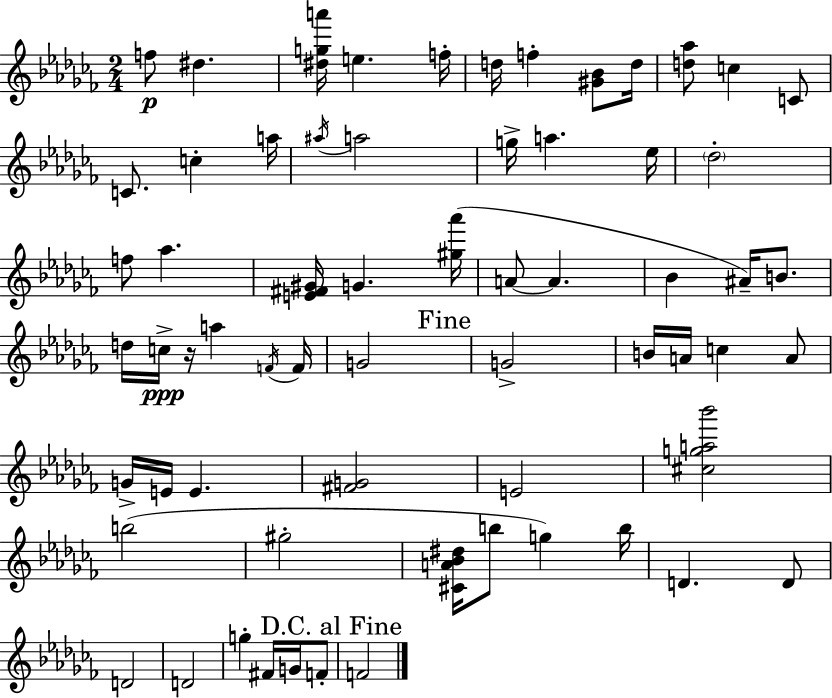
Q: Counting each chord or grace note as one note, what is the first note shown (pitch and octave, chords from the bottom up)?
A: F5